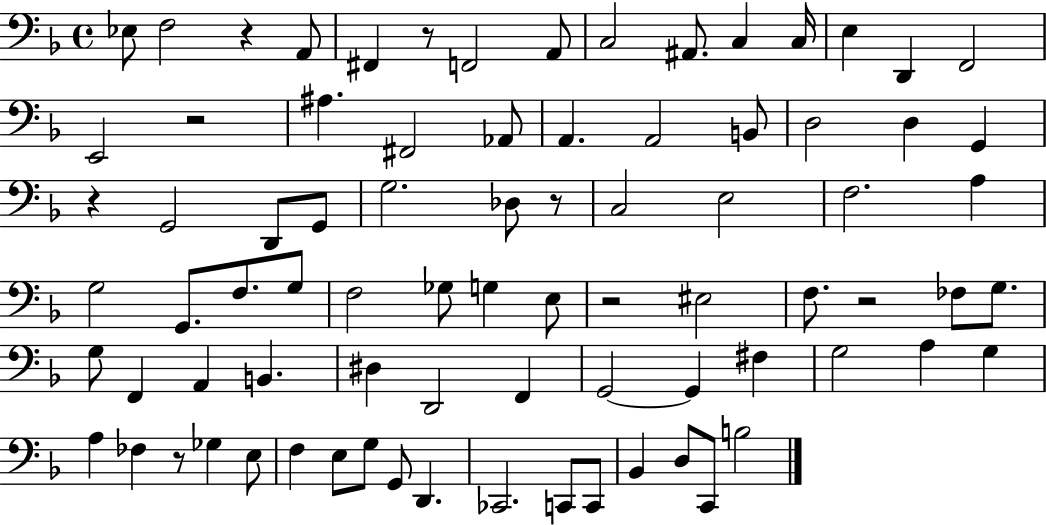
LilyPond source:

{
  \clef bass
  \time 4/4
  \defaultTimeSignature
  \key f \major
  ees8 f2 r4 a,8 | fis,4 r8 f,2 a,8 | c2 ais,8. c4 c16 | e4 d,4 f,2 | \break e,2 r2 | ais4. fis,2 aes,8 | a,4. a,2 b,8 | d2 d4 g,4 | \break r4 g,2 d,8 g,8 | g2. des8 r8 | c2 e2 | f2. a4 | \break g2 g,8. f8. g8 | f2 ges8 g4 e8 | r2 eis2 | f8. r2 fes8 g8. | \break g8 f,4 a,4 b,4. | dis4 d,2 f,4 | g,2~ g,4 fis4 | g2 a4 g4 | \break a4 fes4 r8 ges4 e8 | f4 e8 g8 g,8 d,4. | ces,2. c,8 c,8 | bes,4 d8 c,8 b2 | \break \bar "|."
}